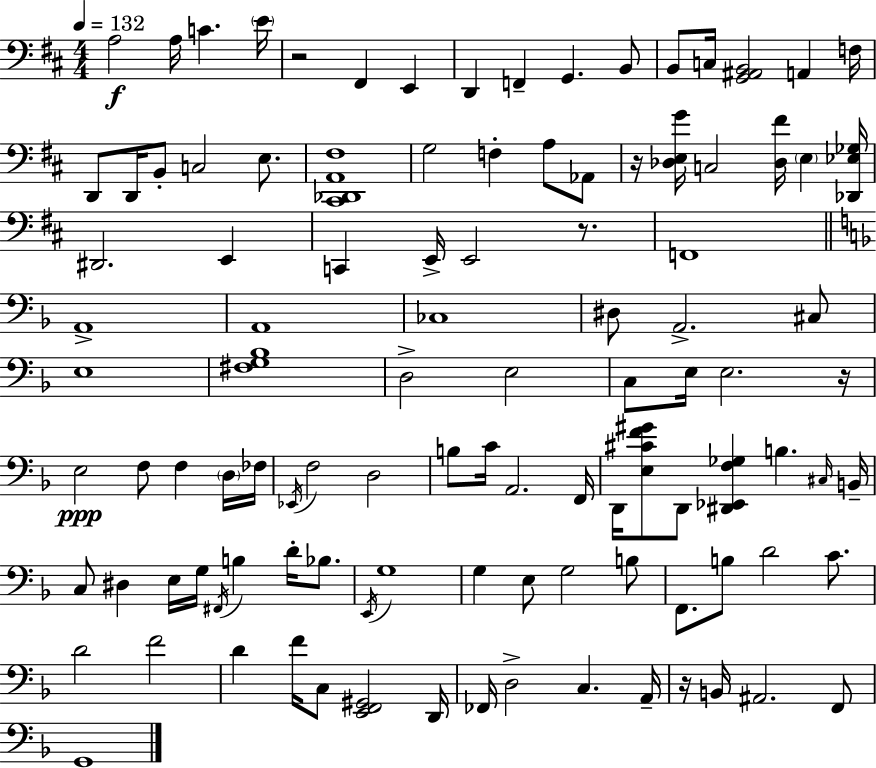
A3/h A3/s C4/q. E4/s R/h F#2/q E2/q D2/q F2/q G2/q. B2/e B2/e C3/s [G2,A#2,B2]/h A2/q F3/s D2/e D2/s B2/e C3/h E3/e. [C#2,Db2,A2,F#3]/w G3/h F3/q A3/e Ab2/e R/s [Db3,E3,G4]/s C3/h [Db3,F#4]/s E3/q [Db2,Eb3,Gb3]/s D#2/h. E2/q C2/q E2/s E2/h R/e. F2/w A2/w A2/w Cb3/w D#3/e A2/h. C#3/e E3/w [F#3,G3,Bb3]/w D3/h E3/h C3/e E3/s E3/h. R/s E3/h F3/e F3/q D3/s Fb3/s {Eb2/s} F3/h D3/h B3/e C4/s A2/h. F2/s D2/s [E3,C#4,F4,G#4]/e D2/e [D#2,Eb2,F3,Gb3]/q B3/q. {C#3/s} B2/s C3/e D#3/q E3/s G3/s {F#2/s} B3/q D4/s Bb3/e. {E2/s} G3/w G3/q E3/e G3/h B3/e F2/e. B3/e D4/h C4/e. D4/h F4/h D4/q F4/s C3/e [E2,F2,G#2]/h D2/s Fb2/s D3/h C3/q. A2/s R/s B2/s A#2/h. F2/e G2/w